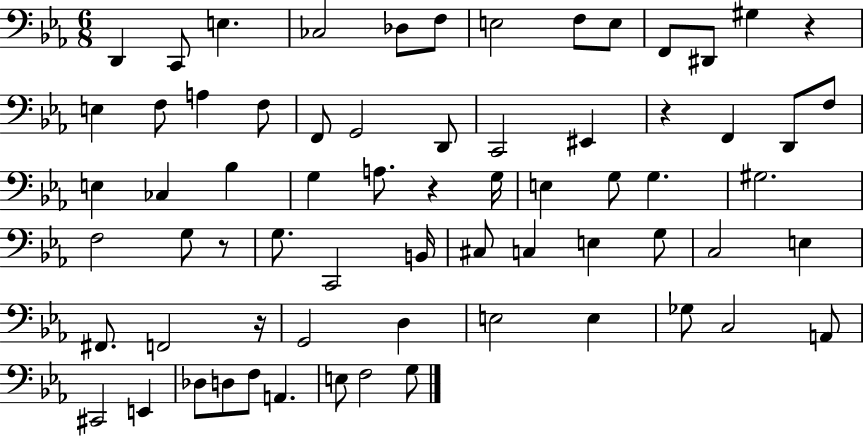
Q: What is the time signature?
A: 6/8